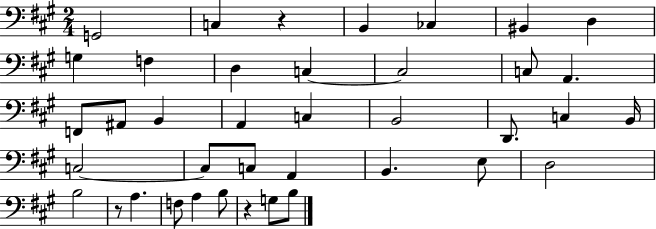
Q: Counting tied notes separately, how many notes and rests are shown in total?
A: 39